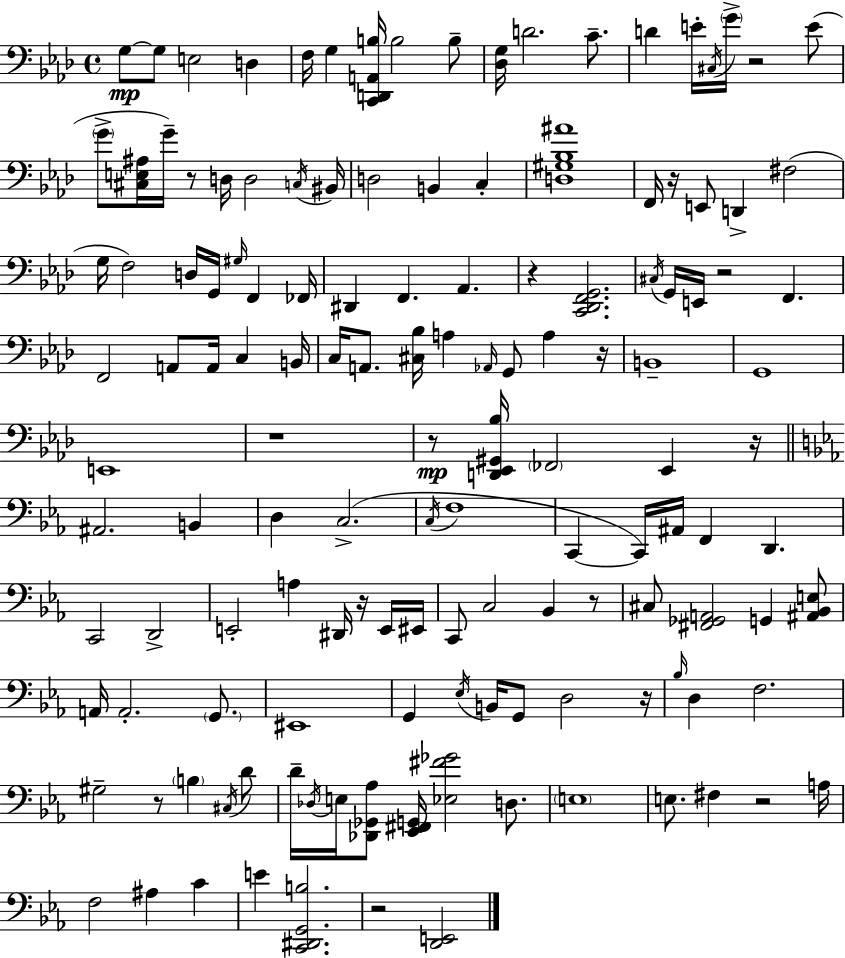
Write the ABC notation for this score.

X:1
T:
M:C
L:1/8
K:Ab clef=bass
!mp!G,- G, =E,4 =D,2 | F,/2 G,2 [C,,=D,,=A,,=B,]/2 =B,4 !tenuto!=B, | [D,G,]/2 =D6 !tenuto!C3/2 | =D2 .=E/2 {/^C,/2} !accent!G/2 z4 (=E |
!accent!G [^C,=E,^A,]/2 !tenuto!G/2) z =D,/2 =D,4 {/=C,/2} ^B,,/2 | =D,4 =B,,2 .C,2 | [=D,^G,B,^A]8 | F,,/2 z/2 =E,, !accent!=D,,2 (^F,4 |
G,/2 F,4) =D,/2 G,,/2 {^G,/2} F,,2 _F,,/2 | ^D,,2 F,,3 A,,3 | z2 [C,,D,,F,,G,,]6 | {/^C,/2} G,,/2 =E,,/2 z4 F,,3 |
F,,4 =A,, =A,,/2 C,2 =B,,/2 | C,/2 =A,,3/2 [^C,B,]/2 =A,2 {_A,,/2} G,, =A,2 z/2 | !tenuto!=B,,8 | G,,8 |
=E,,8 | z8 | !mp!z [=D,,E,,^G,,B,]/2 _F,,4 E,,2 z/2 ||
K:Eb clef=bass
^A,,6 =B,,2 | D,2 (!accent!C,6 | {/C,/2} F,8 | C,,2- C,,/2) ^A,,/2 F,,2 D,,3 |
C,,4 !accent!D,,4 | .=E,,4 =A,2 ^D,,/2 z/2 =E,,/2 ^E,,/2 | C,, C,4 B,,2 z | ^C, [^F,,_G,,=A,,]4 =G,,2 [^A,,B,,=E,] |
=A,,/2 .=A,,6 G,,3/2 | ^E,,8 | G,,2 {/E,/2} =B,,/2 G,, D,4 z/2 | {B,/2} D,2 F,6 |
!tenuto!^G,4 z =B,2 {/^C,/2} D | !tenuto!D/2 {/_D,/2} =E,/2 [_D,,_G,,A,] [_E,,^F,,=G,,]/2 [_E,^F_G]4 =D,3/2 | =E,8 | =E,3/2 ^F,2 z4 =A,/2 |
F,4 ^A,2 C2 | =E2 [C,,^D,,G,,=B,]6 | z4 [D,,=E,,]4 |]